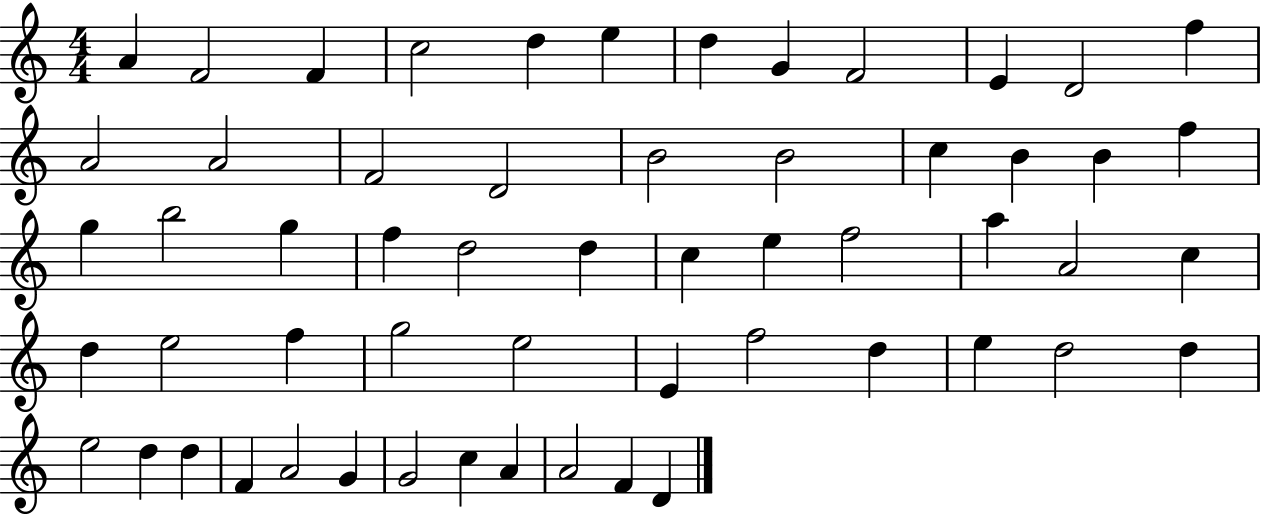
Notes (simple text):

A4/q F4/h F4/q C5/h D5/q E5/q D5/q G4/q F4/h E4/q D4/h F5/q A4/h A4/h F4/h D4/h B4/h B4/h C5/q B4/q B4/q F5/q G5/q B5/h G5/q F5/q D5/h D5/q C5/q E5/q F5/h A5/q A4/h C5/q D5/q E5/h F5/q G5/h E5/h E4/q F5/h D5/q E5/q D5/h D5/q E5/h D5/q D5/q F4/q A4/h G4/q G4/h C5/q A4/q A4/h F4/q D4/q